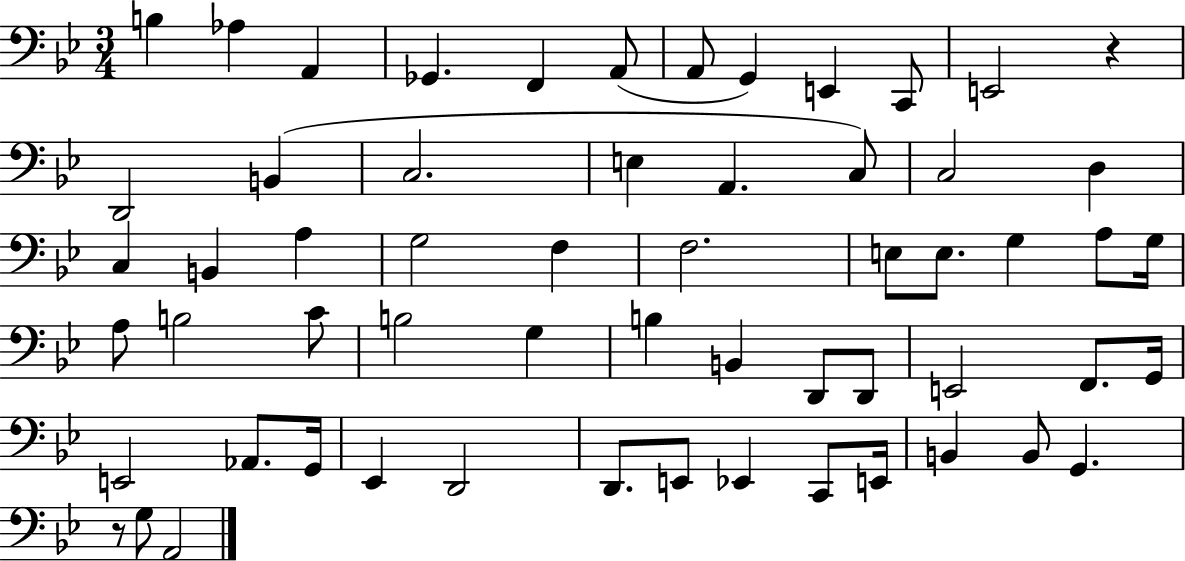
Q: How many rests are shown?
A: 2